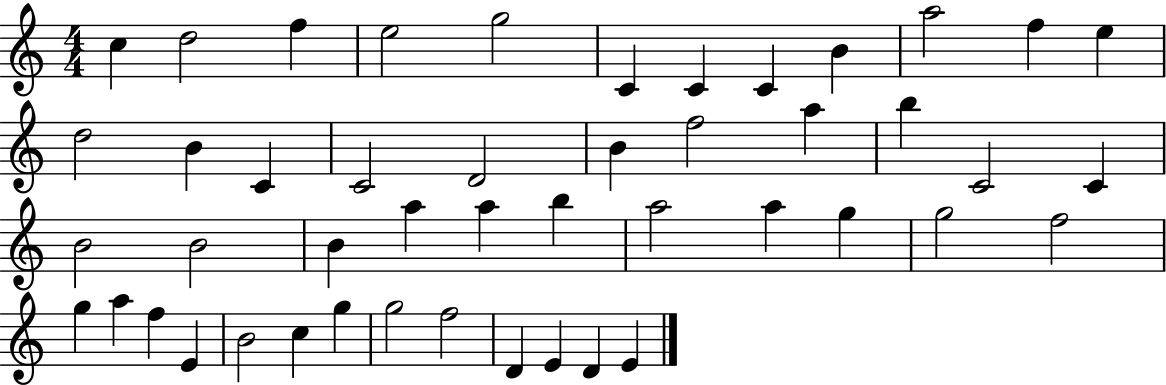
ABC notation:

X:1
T:
M:4/4
L:1/8
K:C
c2 d4 f2 | e4 g4 | C2 C2 C2 B2 | a4 f2 e2 |
d4 B2 C2 | C4 D4 | B2 f4 a2 | b2 C4 C2 |
B4 B4 | B2 a2 a2 b2 | a4 a2 g2 | g4 f4 |
g2 a2 f2 E2 | B4 c2 g2 | g4 f4 | D2 E2 D2 E2 |]